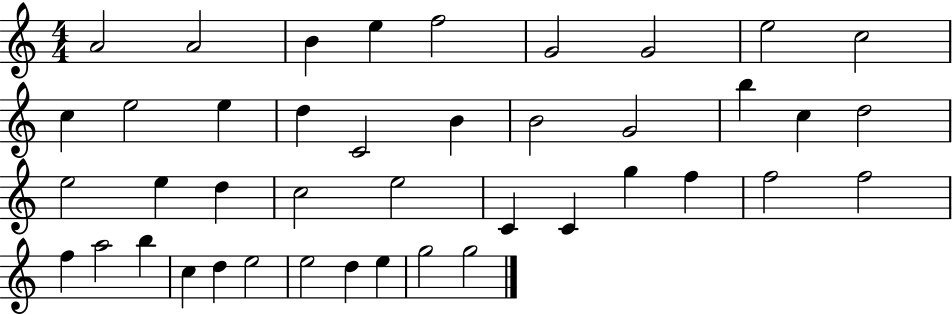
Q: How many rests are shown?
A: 0